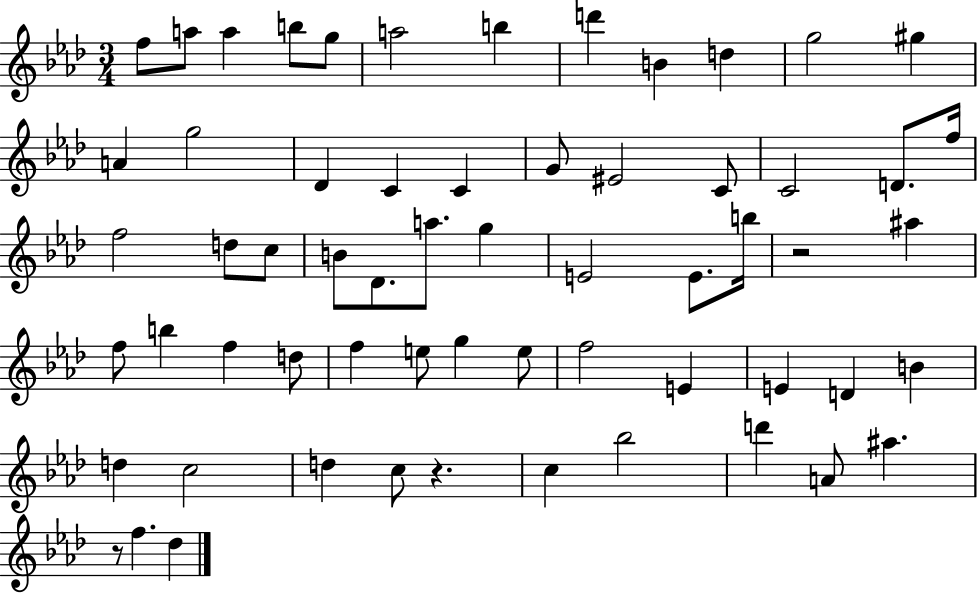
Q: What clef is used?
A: treble